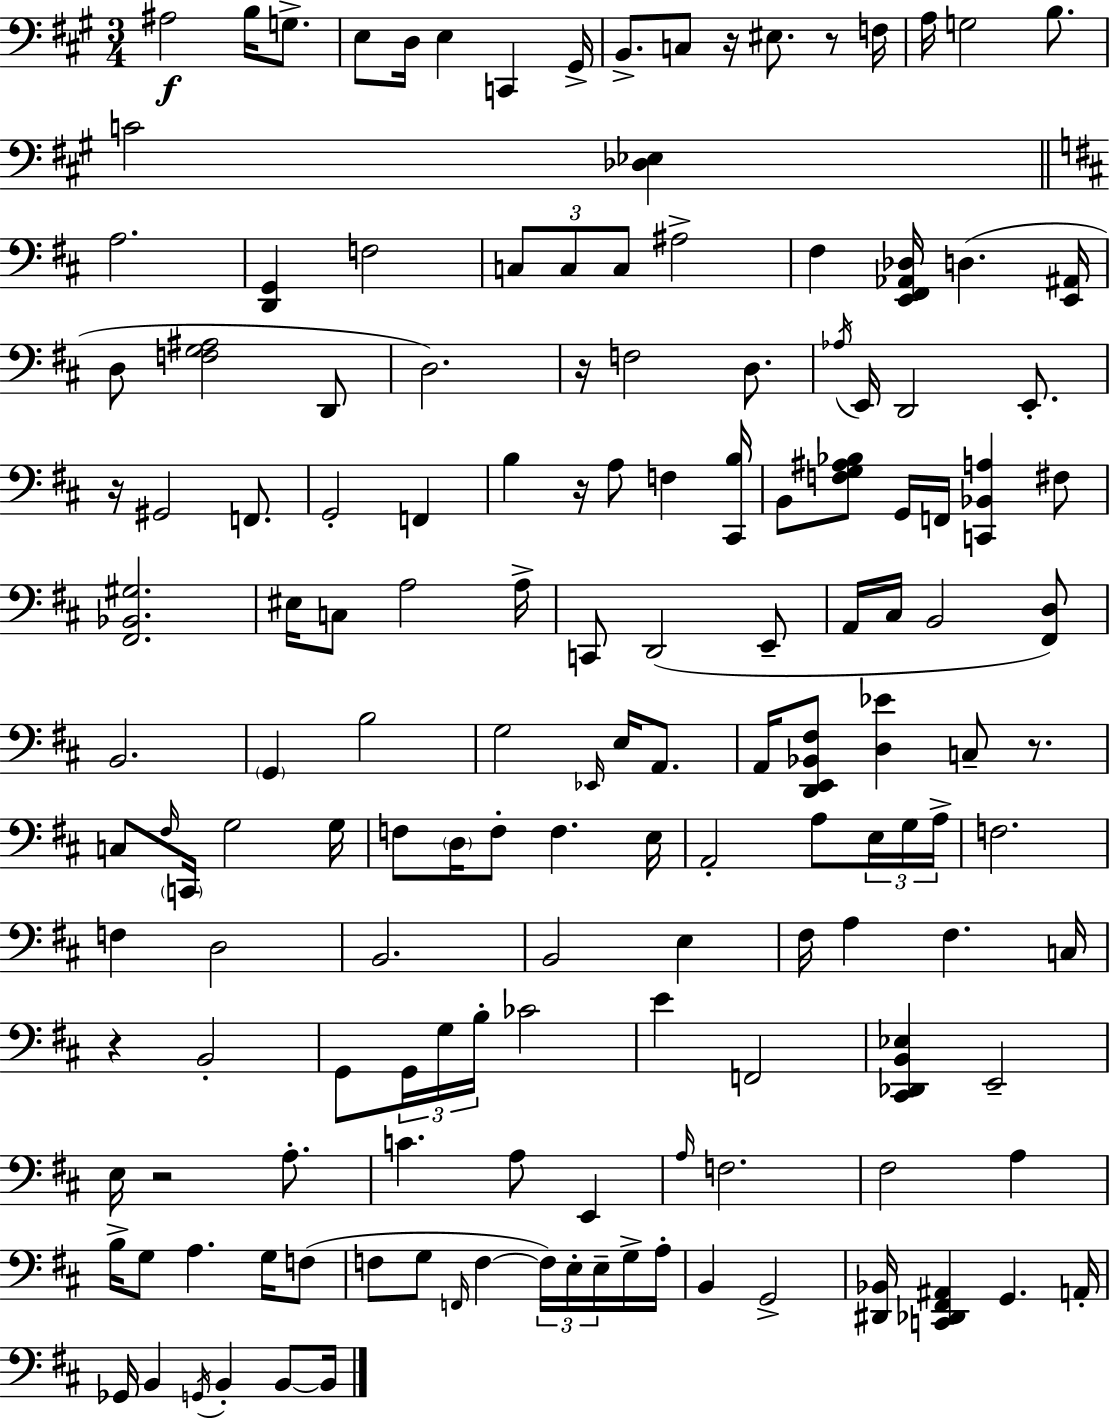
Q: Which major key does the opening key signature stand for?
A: A major